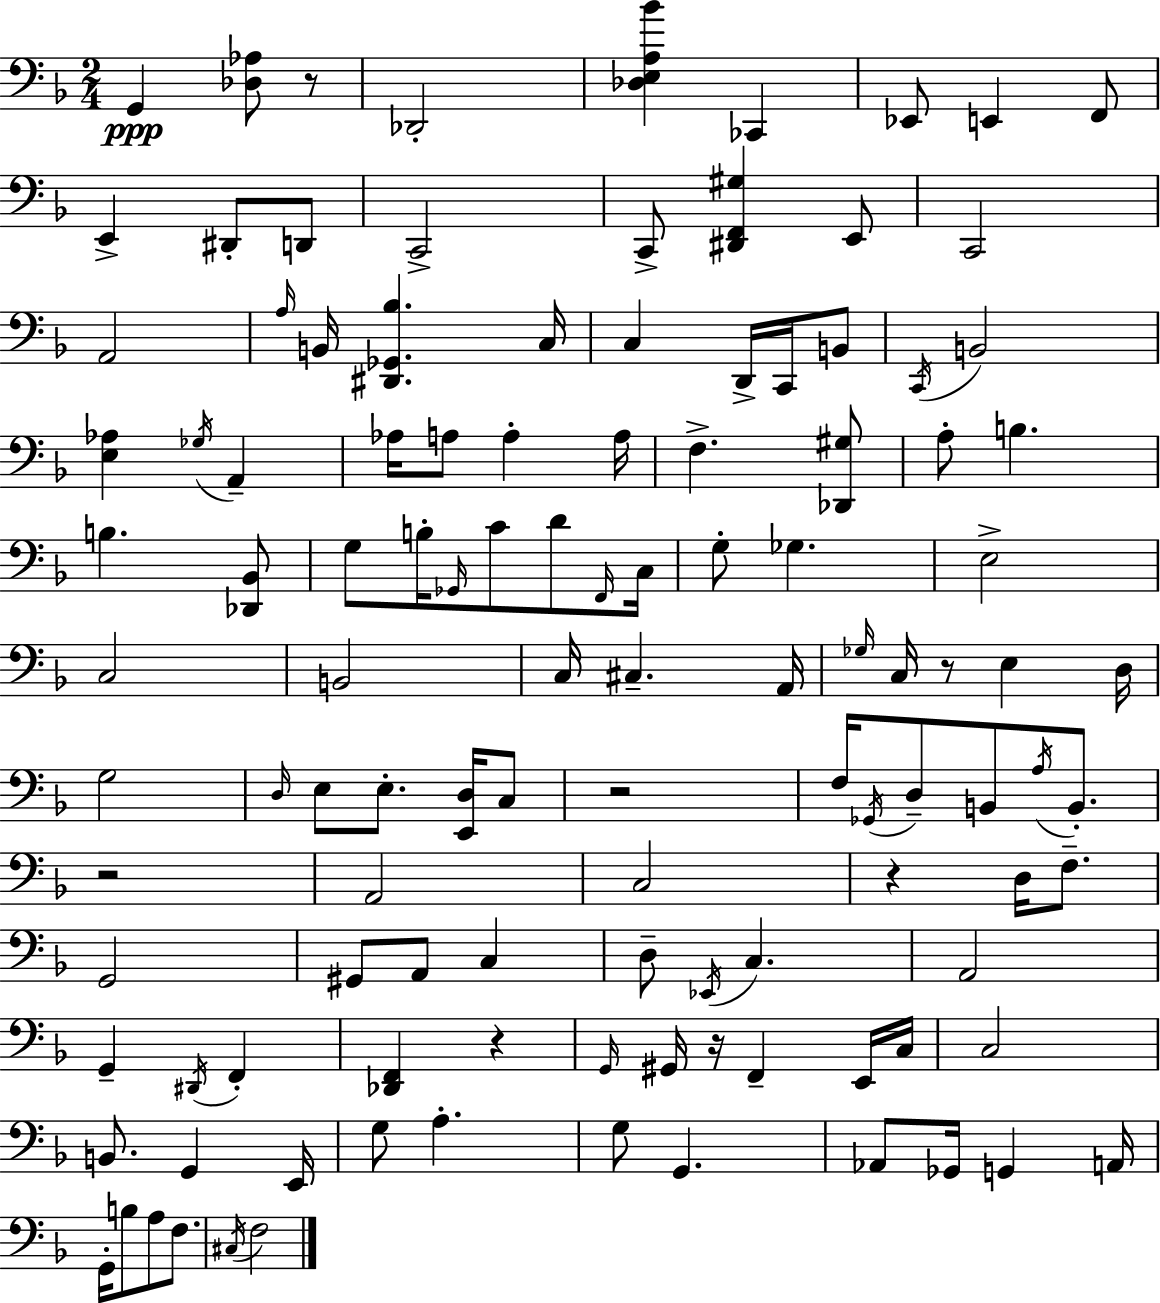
{
  \clef bass
  \numericTimeSignature
  \time 2/4
  \key f \major
  g,4\ppp <des aes>8 r8 | des,2-. | <des e a bes'>4 ces,4 | ees,8 e,4 f,8 | \break e,4-> dis,8-. d,8 | c,2-> | c,8-> <dis, f, gis>4 e,8 | c,2 | \break a,2 | \grace { a16 } b,16 <dis, ges, bes>4. c16 | c4 d,16-> c,16 b,8 | \acciaccatura { c,16 } b,2 | \break <e aes>4 \acciaccatura { ges16 } a,4-- | aes16 a8 a4-. a16 | f4.-> <des, gis>8 | a8-. b4. | \break b4. <des, bes,>8 | g8 b16-. \grace { ges,16 } c'8 d'8 \grace { f,16 } c16 | g8-. ges4. | e2-> | \break c2 | b,2 | c16 cis4.-- a,16 | \grace { ges16 } c16 r8 e4 d16 | \break g2 | \grace { d16 } e8 e8.-. <e, d>16 c8 | r2 | f16 \acciaccatura { ges,16 } d8-- b,8 \acciaccatura { a16 } b,8.-. | \break r2 | a,2 | c2 | r4 d16 f8.-- | \break g,2 | gis,8 a,8 c4 | d8-- \acciaccatura { ees,16 } c4. | a,2 | \break g,4-- \acciaccatura { dis,16 } f,4-. | <des, f,>4 r4 | \grace { g,16 } gis,16 r16 f,4-- e,16 c16 | c2 | \break b,8. g,4 e,16 | g8 a4.-. | g8 g,4. | aes,8 ges,16 g,4 a,16 | \break g,16-. b8 a8 f8. | \acciaccatura { cis16 } f2 | \bar "|."
}